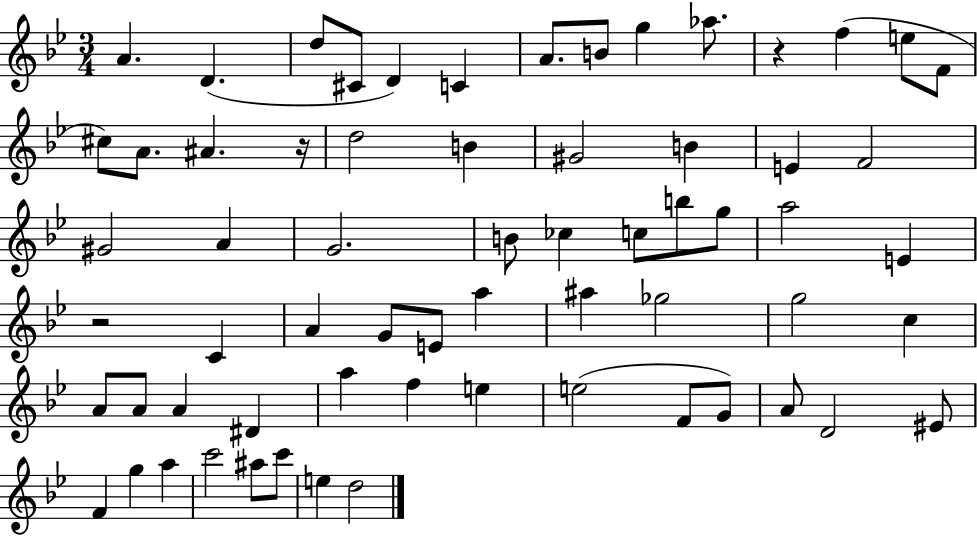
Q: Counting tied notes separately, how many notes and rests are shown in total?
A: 65